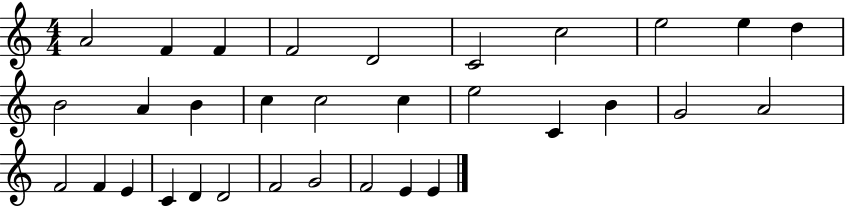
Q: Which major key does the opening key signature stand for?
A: C major